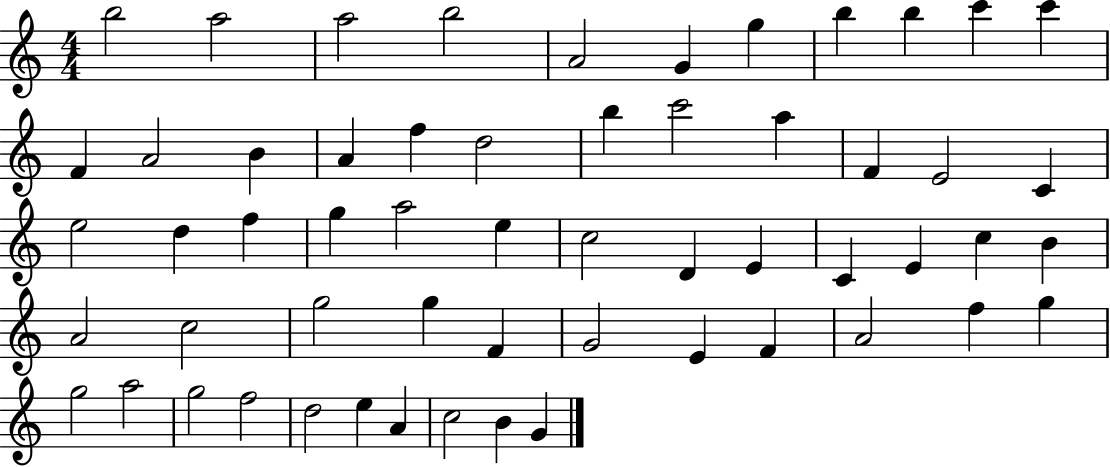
B5/h A5/h A5/h B5/h A4/h G4/q G5/q B5/q B5/q C6/q C6/q F4/q A4/h B4/q A4/q F5/q D5/h B5/q C6/h A5/q F4/q E4/h C4/q E5/h D5/q F5/q G5/q A5/h E5/q C5/h D4/q E4/q C4/q E4/q C5/q B4/q A4/h C5/h G5/h G5/q F4/q G4/h E4/q F4/q A4/h F5/q G5/q G5/h A5/h G5/h F5/h D5/h E5/q A4/q C5/h B4/q G4/q